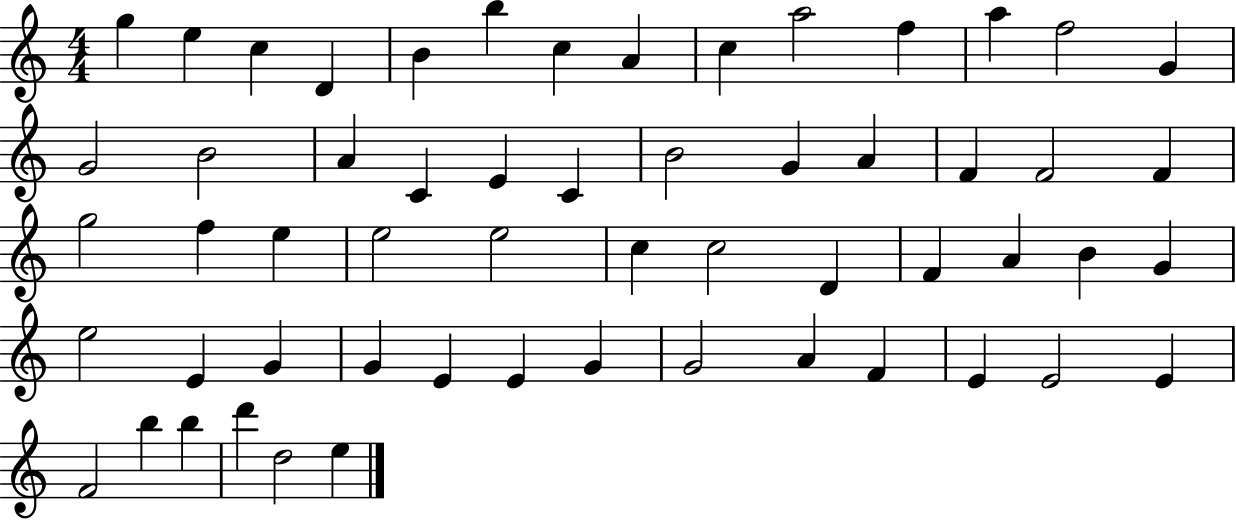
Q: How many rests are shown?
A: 0